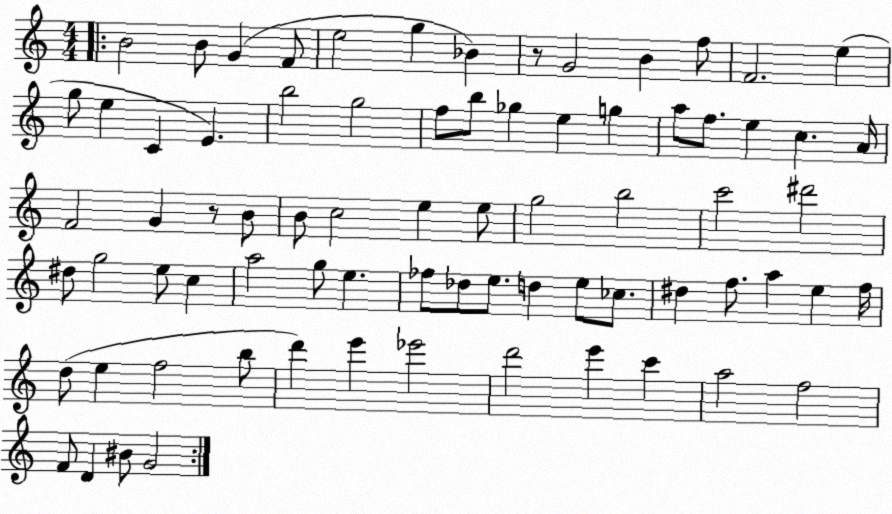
X:1
T:
M:4/4
L:1/8
K:C
|: B4 B (G2 F | e4 g2 _B2) | z G4 B2 f | F6 (e2 |
g e2 C2 E3) | b4 g4 | f b _g2 e2 =g2 | a f3/2 e2 c3 A/2 |
F4 G2 z B | B c4 e2 e | g4 b4 | c'4 ^d'4 |
^d g4 e c2 | a4 g e3 | _f _d e3/2 =d2 e _c3/2 | ^d2 f3/2 a2 e2 f/2 |
(d e2 f4 b | d'2) e'2 _e'4 | d'4 e'2 c'2 | a4 f4 |
F D2 ^B G4 :|